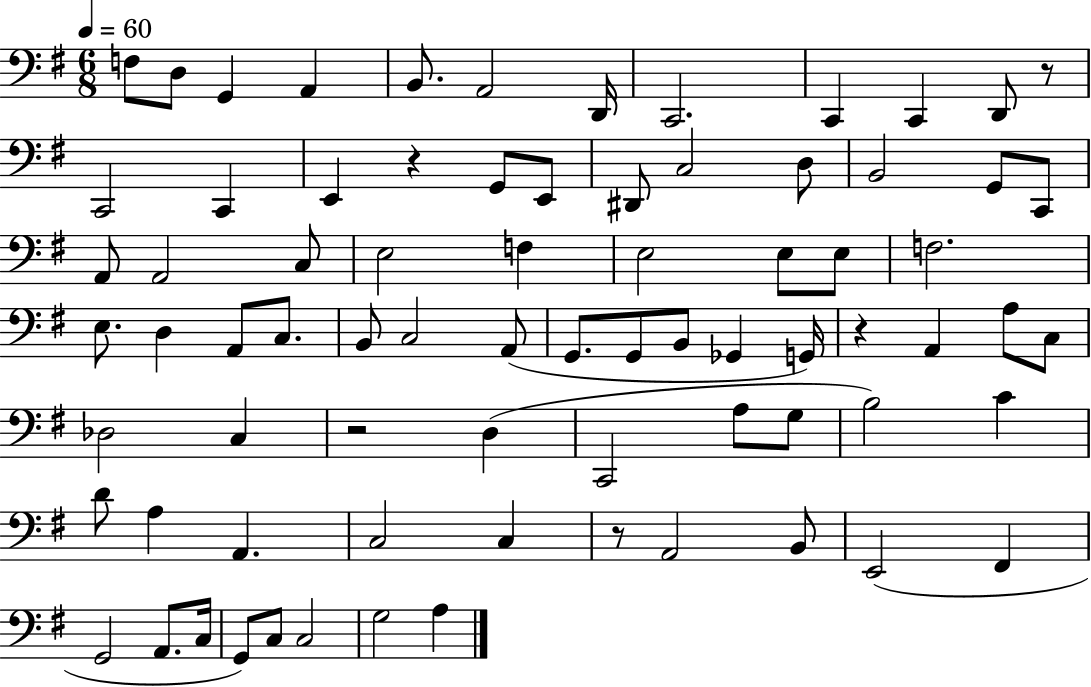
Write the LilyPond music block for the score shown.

{
  \clef bass
  \numericTimeSignature
  \time 6/8
  \key g \major
  \tempo 4 = 60
  f8 d8 g,4 a,4 | b,8. a,2 d,16 | c,2. | c,4 c,4 d,8 r8 | \break c,2 c,4 | e,4 r4 g,8 e,8 | dis,8 c2 d8 | b,2 g,8 c,8 | \break a,8 a,2 c8 | e2 f4 | e2 e8 e8 | f2. | \break e8. d4 a,8 c8. | b,8 c2 a,8( | g,8. g,8 b,8 ges,4 g,16) | r4 a,4 a8 c8 | \break des2 c4 | r2 d4( | c,2 a8 g8 | b2) c'4 | \break d'8 a4 a,4. | c2 c4 | r8 a,2 b,8 | e,2( fis,4 | \break g,2 a,8. c16 | g,8) c8 c2 | g2 a4 | \bar "|."
}